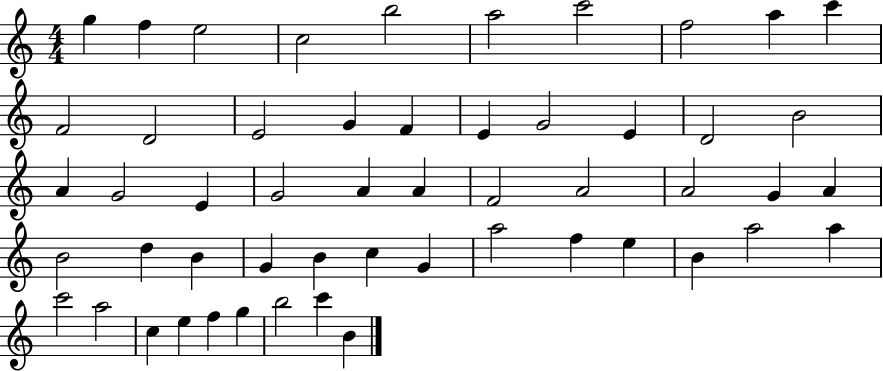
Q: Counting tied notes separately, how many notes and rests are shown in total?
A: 53